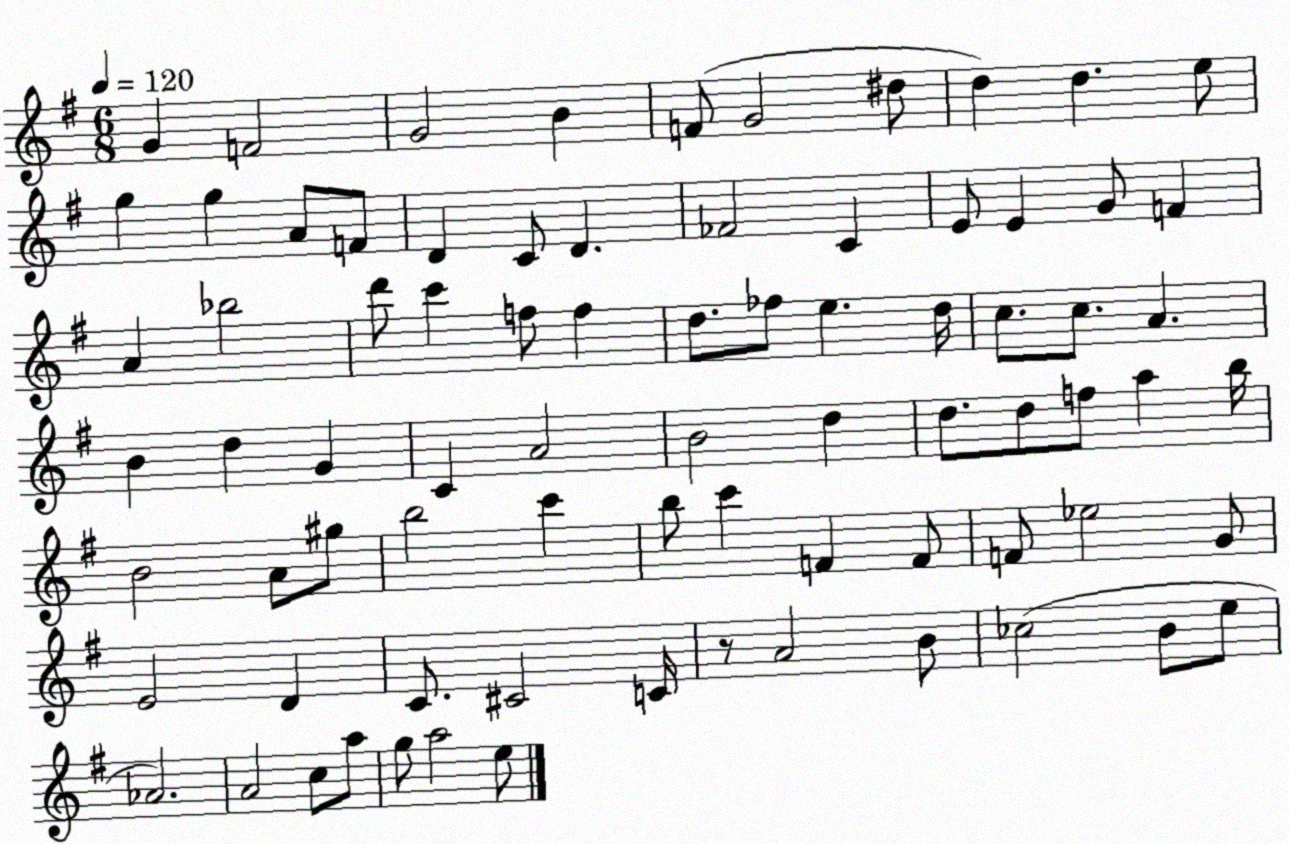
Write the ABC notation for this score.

X:1
T:
M:6/8
L:1/8
Q:1/4=120
K:G
G2 =F4 | G4 B2 | (=F G4 ^d | d2) d3 e |
g2 g2 A =F | D2 C D3 | _F4 C2 | E E2 G =F2 |
A2 _b4 | d' c'2 =f =f2 | d3/2 _f e3 d/2 | c3/2 c3/2 A3 |
B2 d2 G2 | C2 A4 | B4 d2 | d3/2 d =f a2 b/2 |
B4 A ^g | b4 c'2 | b c'2 =F2 =F | =F _e4 G |
E4 D2 | C3/2 ^C4 =C/2 | z A4 B | (_c4 B e |
_A6) | A4 c a | g a4 e |]